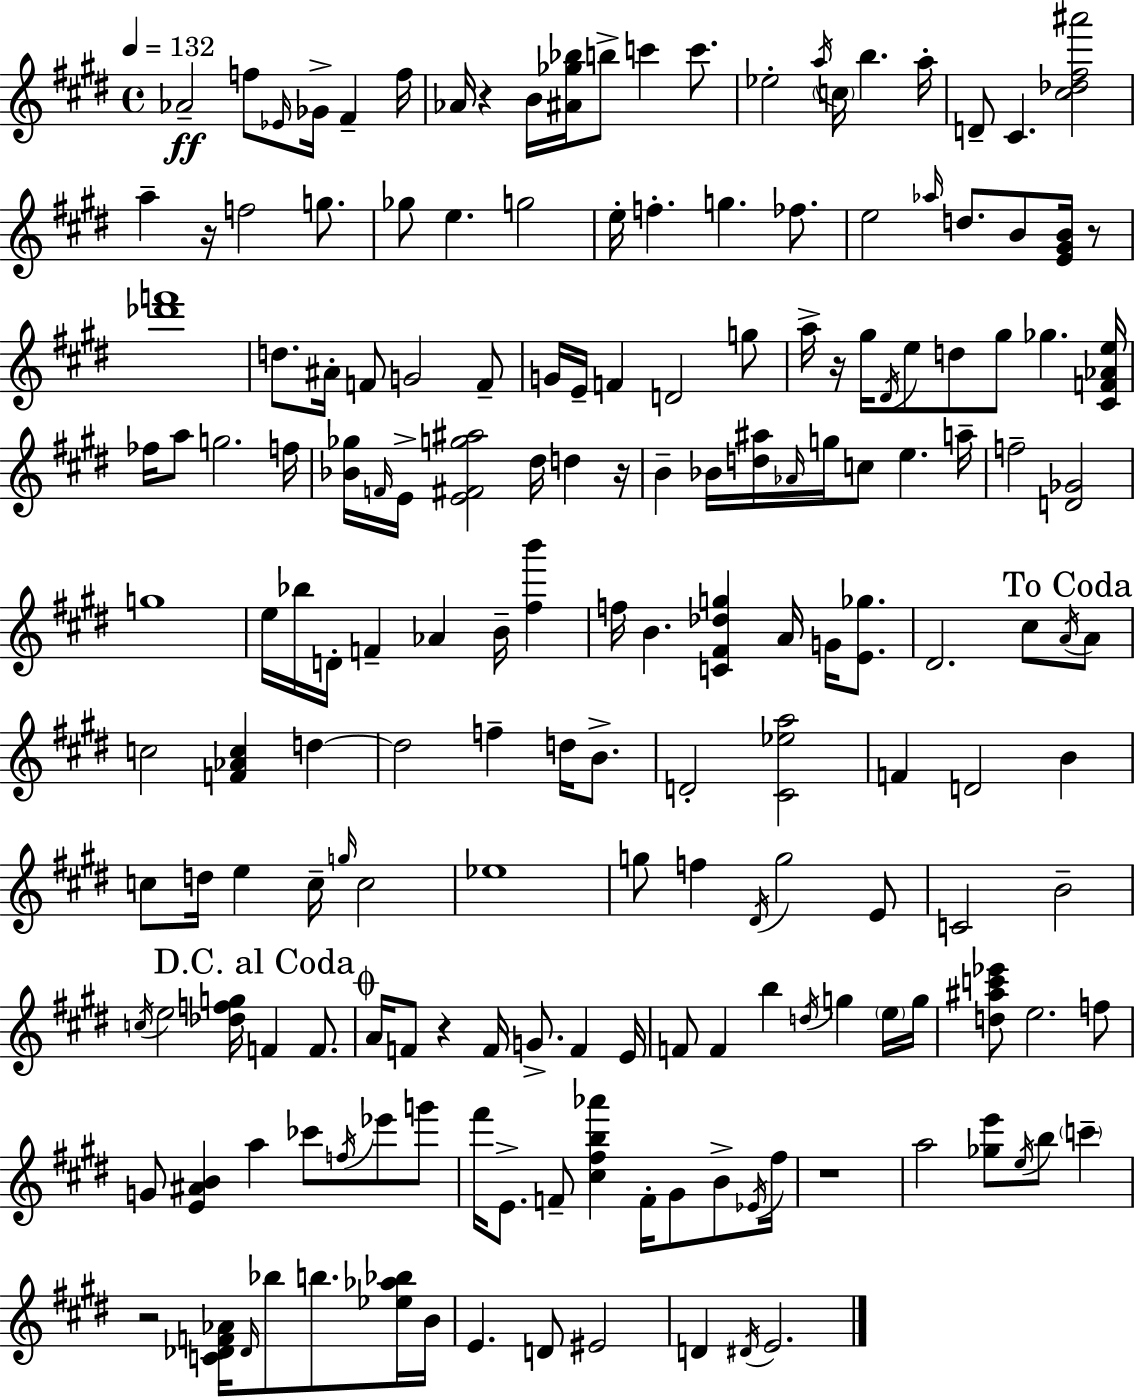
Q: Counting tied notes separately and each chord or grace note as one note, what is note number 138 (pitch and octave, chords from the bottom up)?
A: E5